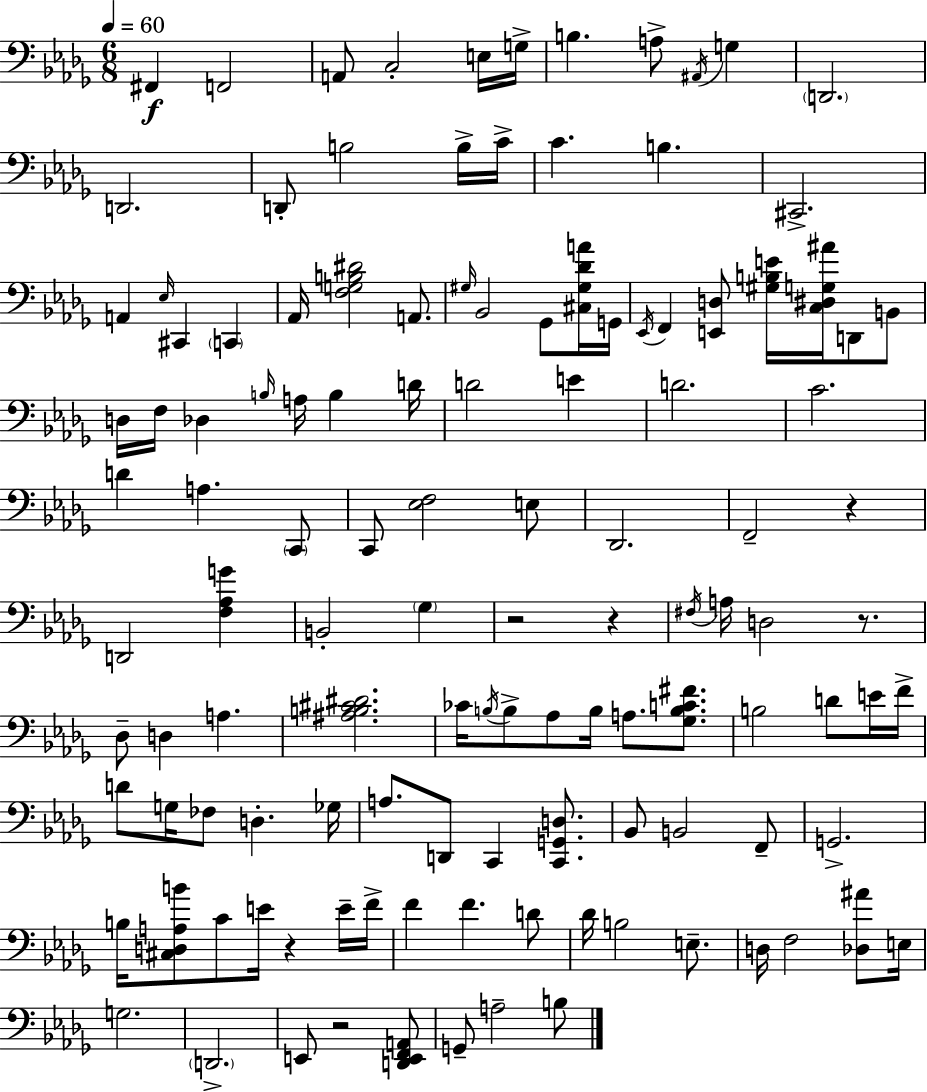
{
  \clef bass
  \numericTimeSignature
  \time 6/8
  \key bes \minor
  \tempo 4 = 60
  fis,4\f f,2 | a,8 c2-. e16 g16-> | b4. a8-> \acciaccatura { ais,16 } g4 | \parenthesize d,2. | \break d,2. | d,8-. b2 b16-> c'16-> | c'4. b4. | cis,2.-> | \break a,4 \grace { ees16 } cis,4 \parenthesize c,4 | aes,16 <f g b dis'>2 a,8. | \grace { gis16 } bes,2 ges,8 <cis gis des' a'>16 g,16 | \acciaccatura { ees,16 } f,4 <e, d>8 <gis b e'>16 <c dis g ais'>16 d,8 b,8 | \break d16 f16 des4 \grace { b16 } a16 b4 d'16 | d'2 e'4 | d'2. | c'2. | \break d'4 a4. \parenthesize c,8 | c,8 <ees f>2 e8 | des,2. | f,2-- r4 | \break d,2 <f aes g'>4 | b,2-. \parenthesize ges4 | r2 r4 | \acciaccatura { fis16 } a16 d2 r8. | \break des8-- d4 a4. | <ais b cis' dis'>2. | ces'16 \acciaccatura { b16 } b8-> aes8 b16 a8. <ges b c' fis'>8. | b2 d'8 e'16 f'16-> | \break d'8 g16 fes8 d4.-. ges16 | a8. d,8 c,4 <c, g, d>8. | bes,8 b,2 f,8-- | g,2.-> | \break b16 <cis d a b'>8 c'8 e'16 r4 e'16-- f'16-> | f'4 f'4. d'8 | des'16 b2 e8.-- | d16 f2 <des ais'>8 e16 | \break g2. | \parenthesize d,2.-> | e,8 r2 <d, e, f, a,>8 | g,8-- a2-- b8 | \break \bar "|."
}